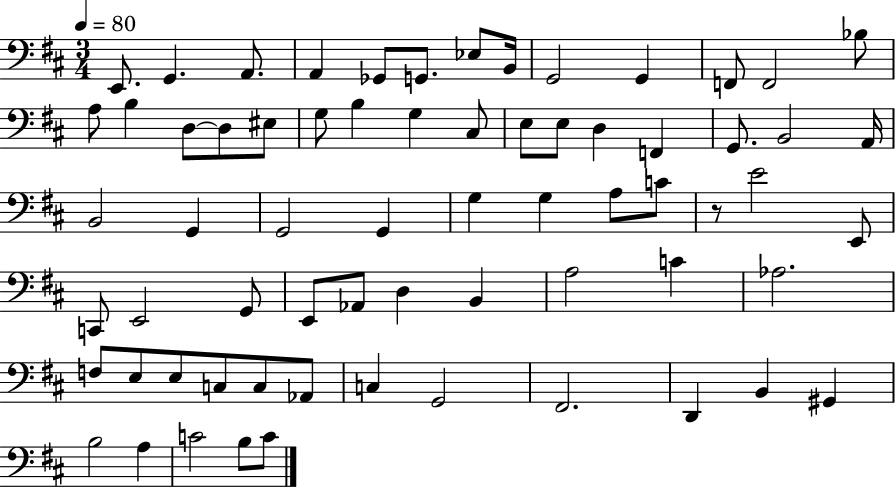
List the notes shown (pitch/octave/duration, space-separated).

E2/e. G2/q. A2/e. A2/q Gb2/e G2/e. Eb3/e B2/s G2/h G2/q F2/e F2/h Bb3/e A3/e B3/q D3/e D3/e E#3/e G3/e B3/q G3/q C#3/e E3/e E3/e D3/q F2/q G2/e. B2/h A2/s B2/h G2/q G2/h G2/q G3/q G3/q A3/e C4/e R/e E4/h E2/e C2/e E2/h G2/e E2/e Ab2/e D3/q B2/q A3/h C4/q Ab3/h. F3/e E3/e E3/e C3/e C3/e Ab2/e C3/q G2/h F#2/h. D2/q B2/q G#2/q B3/h A3/q C4/h B3/e C4/e